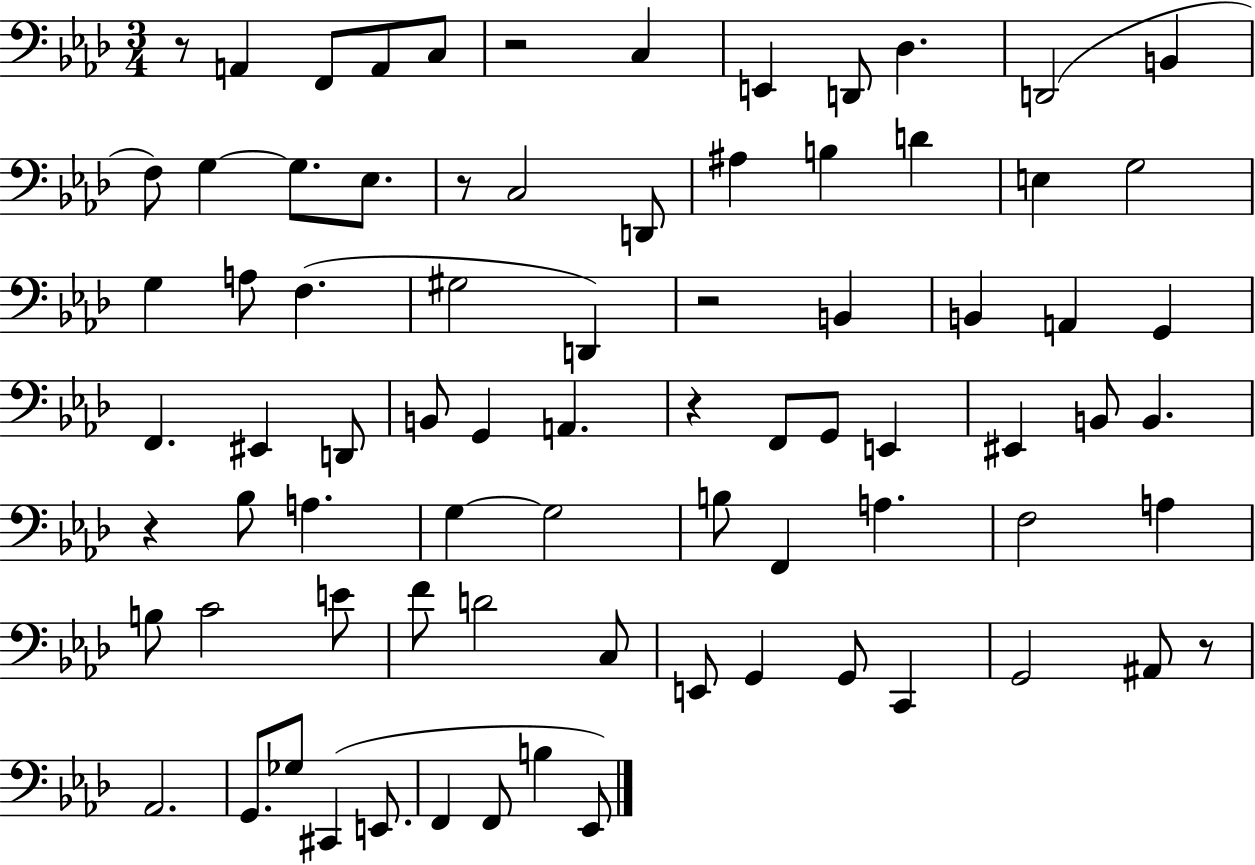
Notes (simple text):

R/e A2/q F2/e A2/e C3/e R/h C3/q E2/q D2/e Db3/q. D2/h B2/q F3/e G3/q G3/e. Eb3/e. R/e C3/h D2/e A#3/q B3/q D4/q E3/q G3/h G3/q A3/e F3/q. G#3/h D2/q R/h B2/q B2/q A2/q G2/q F2/q. E#2/q D2/e B2/e G2/q A2/q. R/q F2/e G2/e E2/q E#2/q B2/e B2/q. R/q Bb3/e A3/q. G3/q G3/h B3/e F2/q A3/q. F3/h A3/q B3/e C4/h E4/e F4/e D4/h C3/e E2/e G2/q G2/e C2/q G2/h A#2/e R/e Ab2/h. G2/e. Gb3/e C#2/q E2/e. F2/q F2/e B3/q Eb2/e